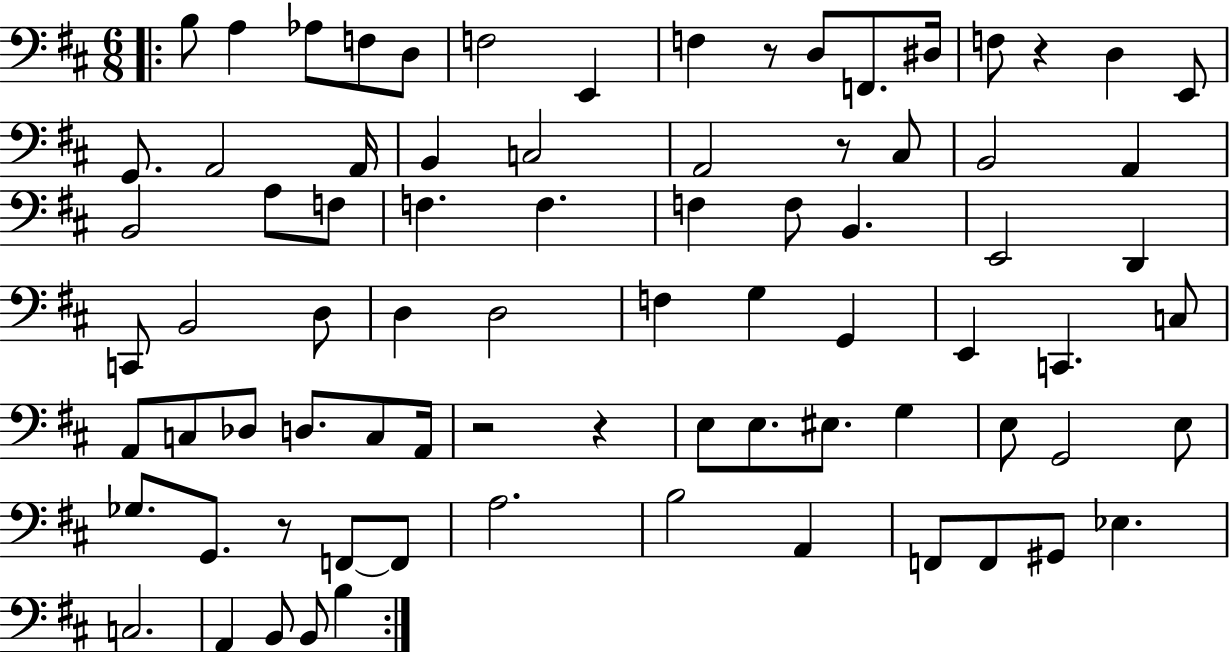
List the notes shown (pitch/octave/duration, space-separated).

B3/e A3/q Ab3/e F3/e D3/e F3/h E2/q F3/q R/e D3/e F2/e. D#3/s F3/e R/q D3/q E2/e G2/e. A2/h A2/s B2/q C3/h A2/h R/e C#3/e B2/h A2/q B2/h A3/e F3/e F3/q. F3/q. F3/q F3/e B2/q. E2/h D2/q C2/e B2/h D3/e D3/q D3/h F3/q G3/q G2/q E2/q C2/q. C3/e A2/e C3/e Db3/e D3/e. C3/e A2/s R/h R/q E3/e E3/e. E#3/e. G3/q E3/e G2/h E3/e Gb3/e. G2/e. R/e F2/e F2/e A3/h. B3/h A2/q F2/e F2/e G#2/e Eb3/q. C3/h. A2/q B2/e B2/e B3/q